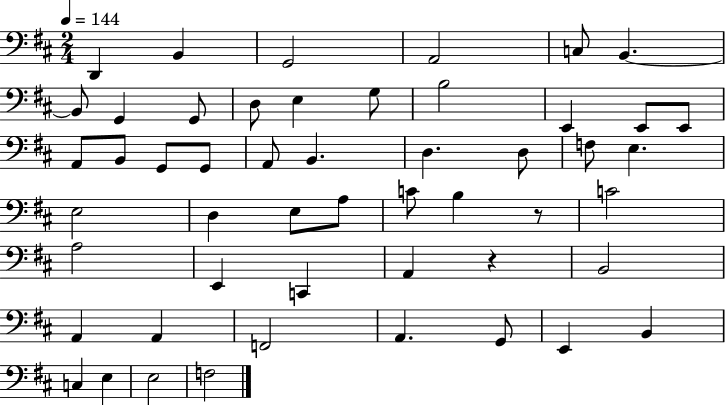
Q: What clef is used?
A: bass